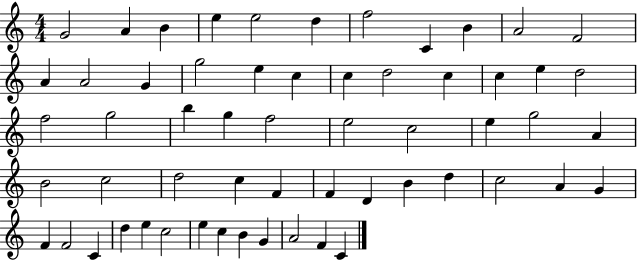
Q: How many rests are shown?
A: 0